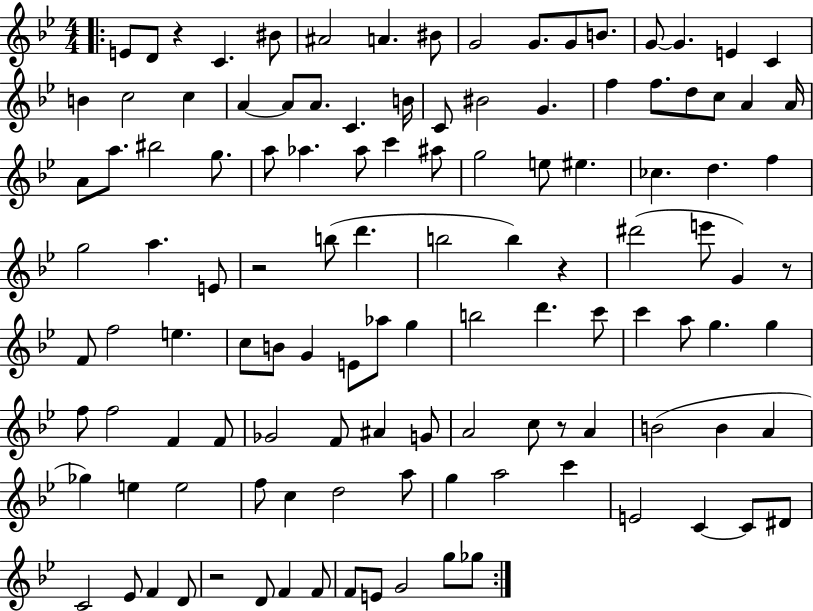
{
  \clef treble
  \numericTimeSignature
  \time 4/4
  \key bes \major
  \repeat volta 2 { \bar ".|:" e'8 d'8 r4 c'4. bis'8 | ais'2 a'4. bis'8 | g'2 g'8. g'8 b'8. | g'8~ g'4. e'4 c'4 | \break b'4 c''2 c''4 | a'4~ a'8 a'8. c'4. b'16 | c'8 bis'2 g'4. | f''4 f''8. d''8 c''8 a'4 a'16 | \break a'8 a''8. bis''2 g''8. | a''8 aes''4. aes''8 c'''4 ais''8 | g''2 e''8 eis''4. | ces''4. d''4. f''4 | \break g''2 a''4. e'8 | r2 b''8( d'''4. | b''2 b''4) r4 | dis'''2( e'''8 g'4) r8 | \break f'8 f''2 e''4. | c''8 b'8 g'4 e'8 aes''8 g''4 | b''2 d'''4. c'''8 | c'''4 a''8 g''4. g''4 | \break f''8 f''2 f'4 f'8 | ges'2 f'8 ais'4 g'8 | a'2 c''8 r8 a'4 | b'2( b'4 a'4 | \break ges''4) e''4 e''2 | f''8 c''4 d''2 a''8 | g''4 a''2 c'''4 | e'2 c'4~ c'8 dis'8 | \break c'2 ees'8 f'4 d'8 | r2 d'8 f'4 f'8 | f'8 e'8 g'2 g''8 ges''8 | }
}